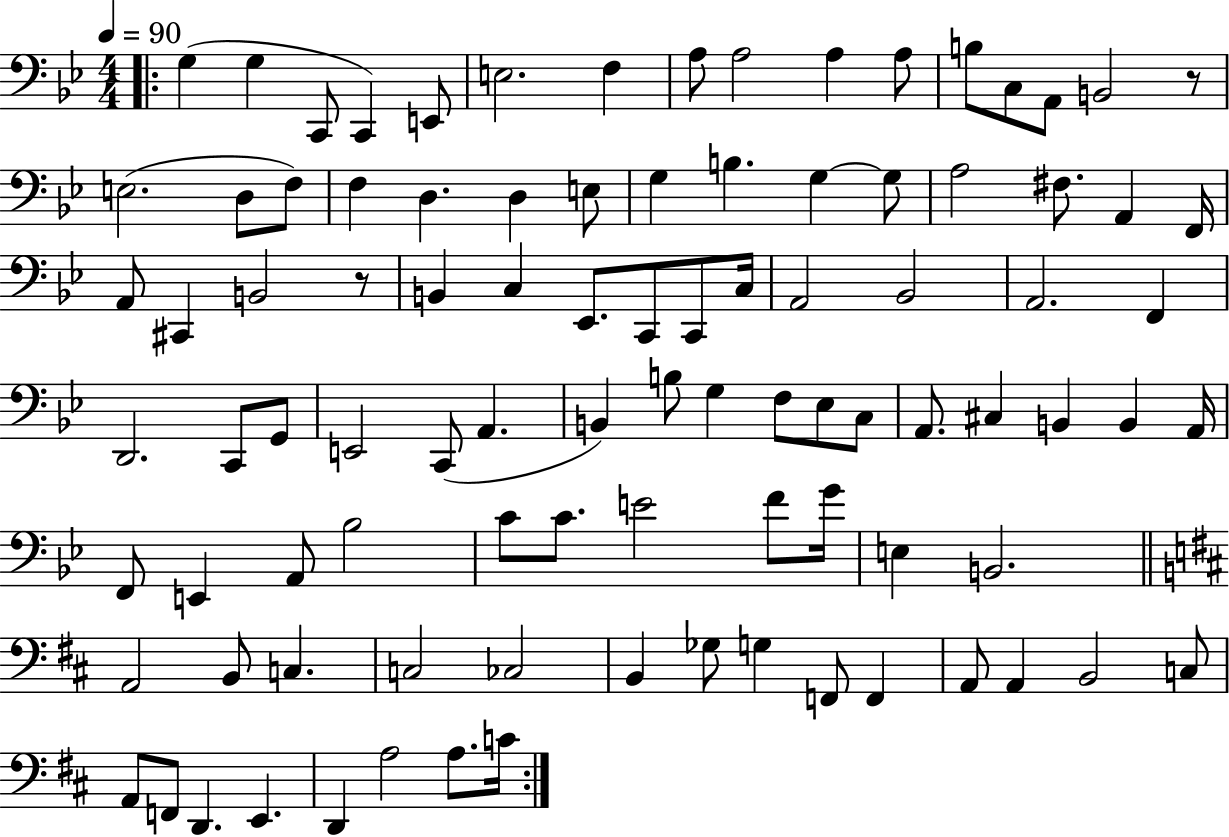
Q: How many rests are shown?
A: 2